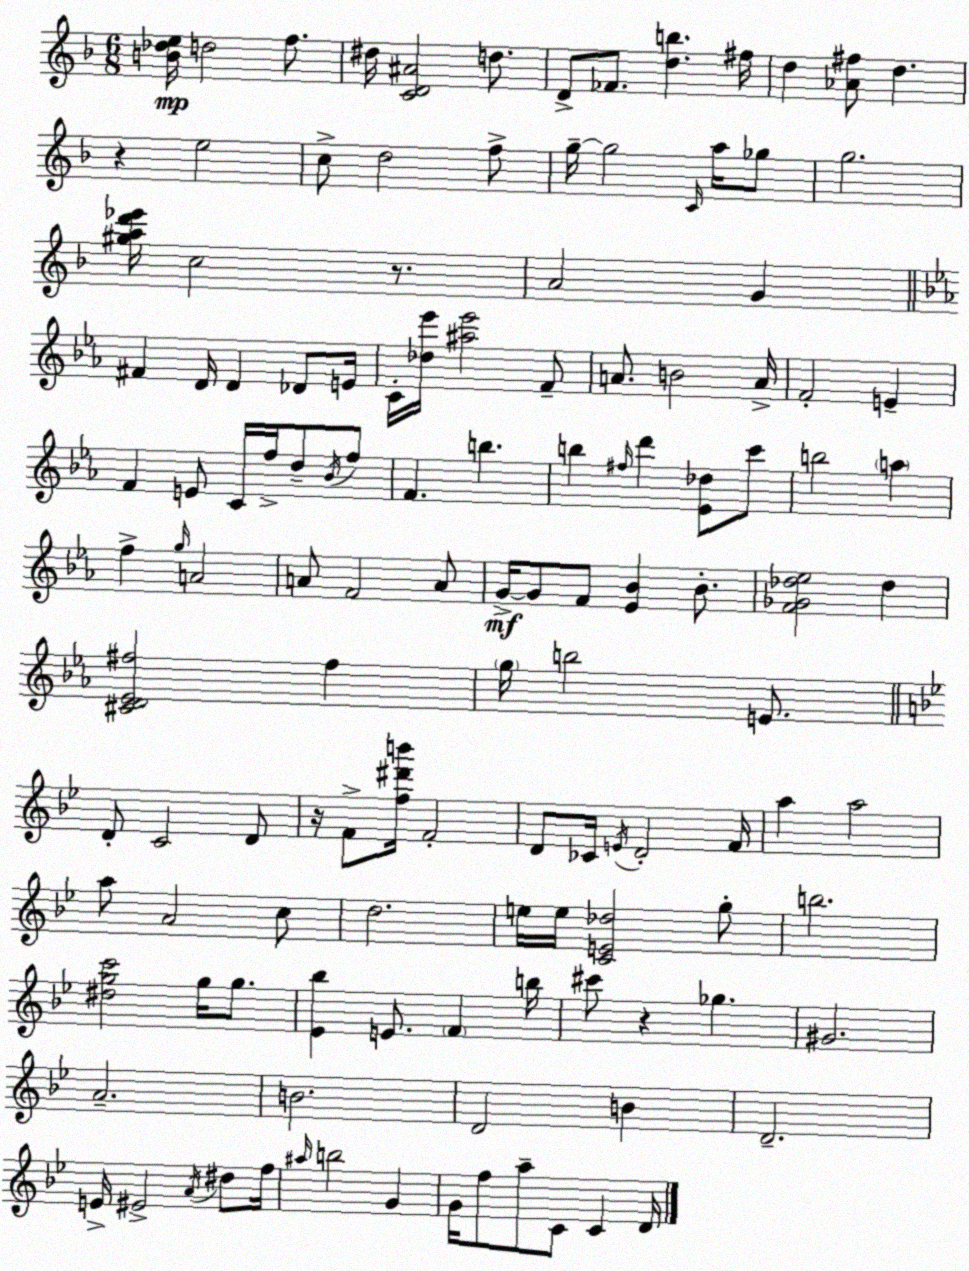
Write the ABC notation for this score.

X:1
T:
M:6/8
L:1/8
K:Dm
!mp![=B_de]/2 =d4 f3/2 | ^d/2 [C=D^A]4 =d3/2 | !accent!D _F3/2 [d=b]3 ^f/2 | d2 [_A^f] d3 |
z2 e4 | !accent!c d4 !accent!f | !tenuto!g/2- g4 {C/2} a/2 _g | g6 |
[^gad'_e']/2 c4 z3/2 | A4 G2 ||
K:Eb
^F2 D/2 D2 _D =E/2 | .C/2 [_de']/2 [^ae']4 !tenuto!F | =A3/2 =B4 !accent!=A/2 | .F4 !tenuto!=E2 |
F2 =E C/2 !accent!f/2 !tenuto!d {/B/2} f | F3 =b3 | =b2 {^f/2} d'2 [E_d] c' | =b4 =a2 |
!accent!f2 {g/2} =A4 | =A F4 =A | !mf!!accent!G/2- G F [EB]2 .B3/2 | [F_G_de]4 _d2 |
[^CDE^f]4 ^f2 | g/2 =b4 =E3/2 ||
K:Bb
.D C4 D | z/2 !accent!F [f^d'=b']/2 .F4 | D _C/2 {/=E/2} .D4 F/2 | a2 a4 |
a A4 c | d6 | =e/2 =e/2 [C=E_d]4 .g | =b6 |
[^dgc']4 g/2 g3/2 | [Eb]2 =E3/2 F2 =b/2 | ^c' z2 _g3 | ^G6 |
!tenuto!A6 | =B6 | D4 =B2 | !tenuto!D6 |
!accent!=E/2 !accent!^E4 {/A/2} ^d f/2 | {^a/2} =b4 G2 | G/2 f !tenuto!a C C2 D/2 |]